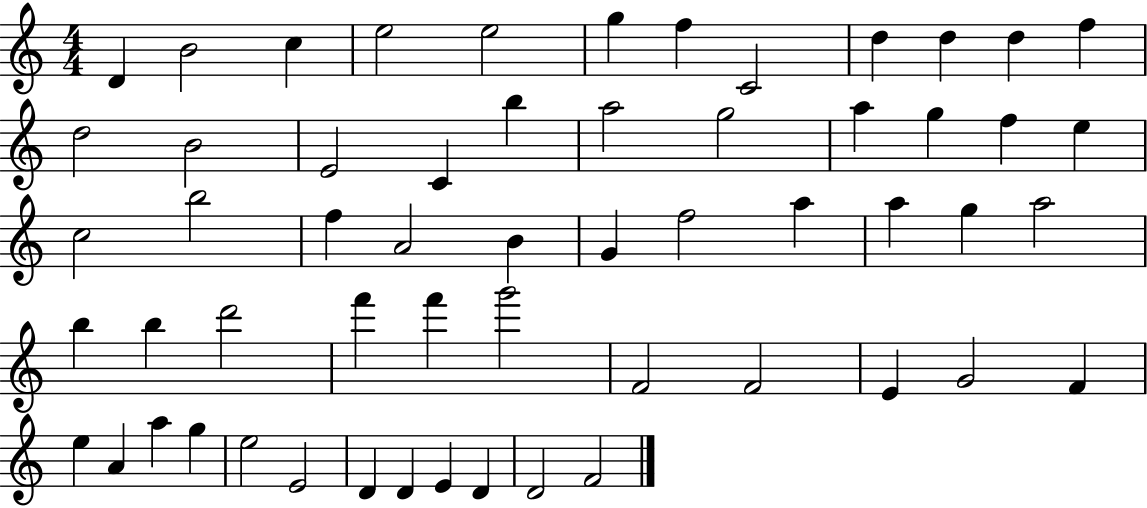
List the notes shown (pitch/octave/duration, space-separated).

D4/q B4/h C5/q E5/h E5/h G5/q F5/q C4/h D5/q D5/q D5/q F5/q D5/h B4/h E4/h C4/q B5/q A5/h G5/h A5/q G5/q F5/q E5/q C5/h B5/h F5/q A4/h B4/q G4/q F5/h A5/q A5/q G5/q A5/h B5/q B5/q D6/h F6/q F6/q G6/h F4/h F4/h E4/q G4/h F4/q E5/q A4/q A5/q G5/q E5/h E4/h D4/q D4/q E4/q D4/q D4/h F4/h